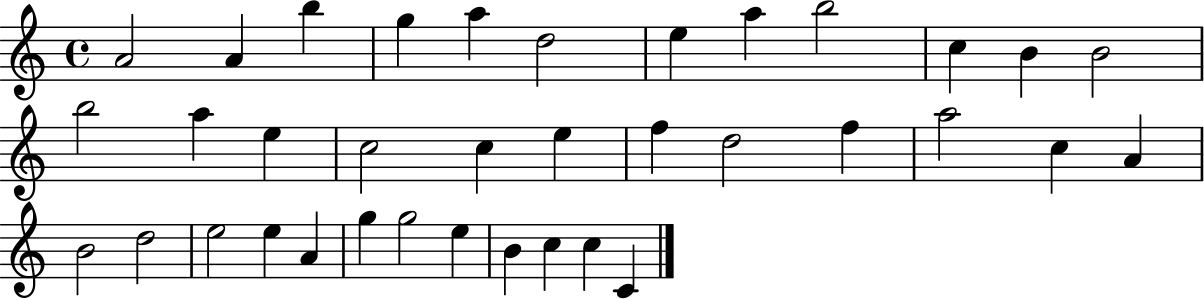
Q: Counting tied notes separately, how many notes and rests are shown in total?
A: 36